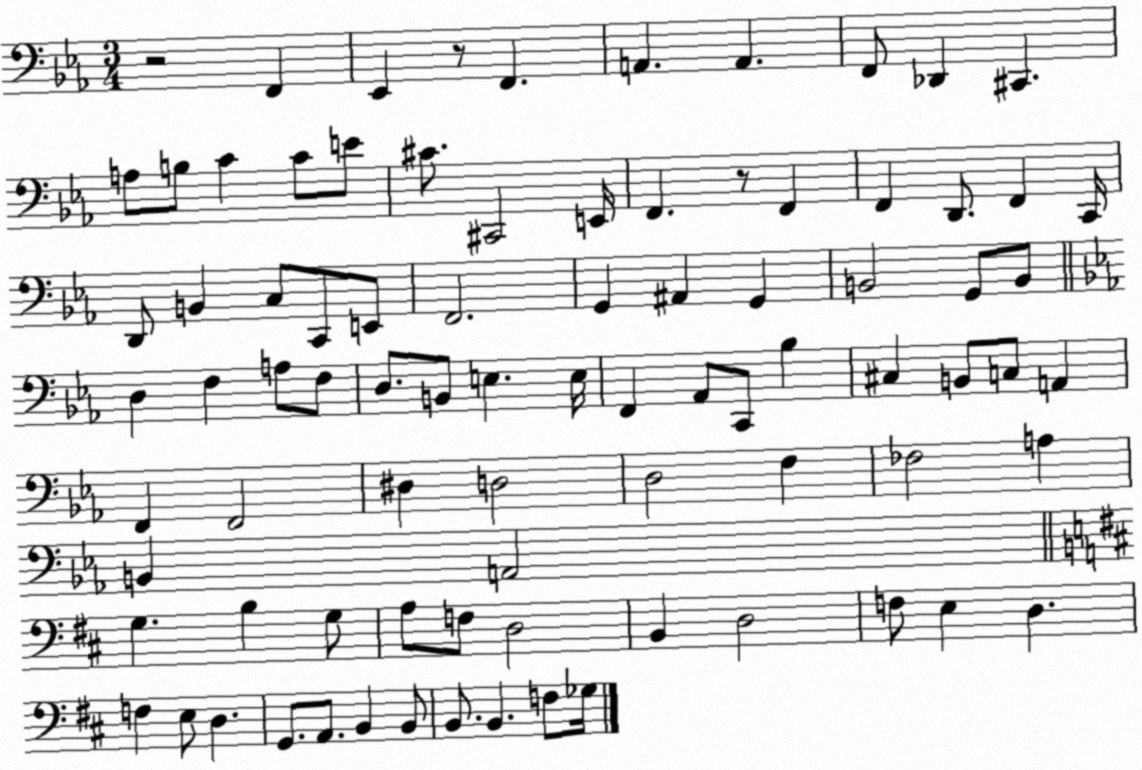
X:1
T:
M:3/4
L:1/8
K:Eb clef=bass
z4 F,,2 | E,,2 z F,,3 | =A,,3 =A,,3 | F,, _D,,2 ^C,,3 |
=A, =B, C2 C =E | ^C3/2 ^C,,4 =E,,/2 | F,,3 z F,,2 | F,,2 D,,3/2 F,,2 C,,/2 |
D,, =B,,2 C, C,, =E,, | F,,6 | G,,2 ^A,,2 G,,2 | =B,,4 G,, =B,, ||
K:Eb clef=bass
D,2 F,2 =A, F, | D,3/2 =B,, =E,3 =E,/2 | F,,2 A,, C,, B,2 | ^C,2 =B,, =C, =A,,2 |
F,,2 F,,4 | ^D,2 =D,4 | D,4 F,2 | _F,4 =A,2 |
=B,,2 =A,,4 ||
K:D clef=bass
G,3 B,2 G, | A, =F, D,4 | B,,2 D,4 | =F, E,2 D,3 |
=F,2 E, D,3 | G,,3/2 A,,3/2 B,,2 B,, | B,,3/2 B,,3 =F, _G,/2 |]